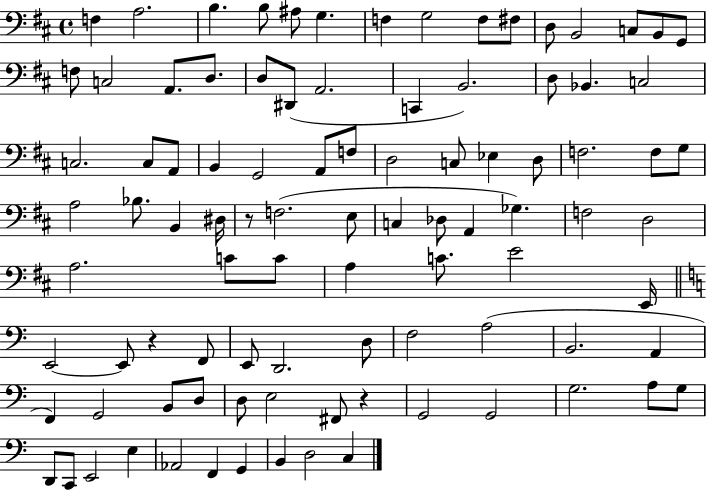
{
  \clef bass
  \time 4/4
  \defaultTimeSignature
  \key d \major
  f4 a2. | b4. b8 ais8 g4. | f4 g2 f8 fis8 | d8 b,2 c8 b,8 g,8 | \break f8 c2 a,8. d8. | d8 dis,8( a,2. | c,4 b,2.) | d8 bes,4. c2 | \break c2. c8 a,8 | b,4 g,2 a,8 f8 | d2 c8 ees4 d8 | f2. f8 g8 | \break a2 bes8. b,4 dis16 | r8 f2.( e8 | c4 des8 a,4 ges4.) | f2 d2 | \break a2. c'8 c'8 | a4 c'8. e'2 e,16 | \bar "||" \break \key c \major e,2~ e,8 r4 f,8 | e,8 d,2. d8 | f2 a2( | b,2. a,4 | \break f,4) g,2 b,8 d8 | d8 e2 fis,8 r4 | g,2 g,2 | g2. a8 g8 | \break d,8 c,8 e,2 e4 | aes,2 f,4 g,4 | b,4 d2 c4 | \bar "|."
}